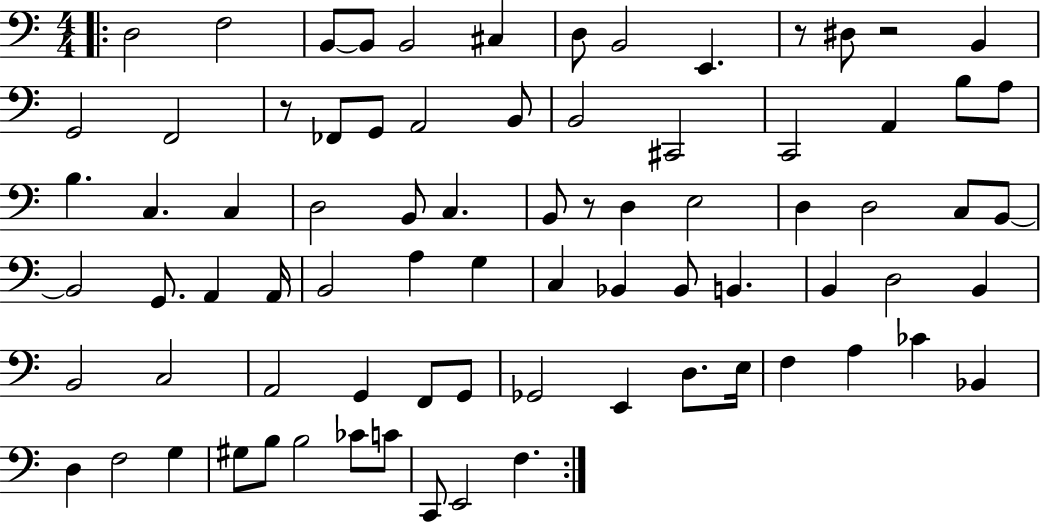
X:1
T:
M:4/4
L:1/8
K:C clef=bass
|: D,4 F,4 | B,,- B,, B,,4 ^C,2 | D, B,,4 E,,3 | z ^D, z4 B,,2 |
G,,4 F,,4 | z _F,, G,, A,,4 B,, | B,,4 ^C,,4 | C,,4 A,,2 B, A, |
B,3 C,3 C,2 | D,4 B,, C,3 | B,, z D,2 E,4 | D,2 D,4 C, B,,- |
B,,4 G,,3/2 A,,2 A,,/2 | B,,4 A,2 G,2 | C,2 _B,,2 _B,, =B,,3 | B,,2 D,4 B,,2 |
B,,4 C,4 | A,,4 G,,2 F,, G,, | _G,,4 E,,2 D,3/2 E,/2 | F,2 A,2 _C2 _B,,2 |
D,2 F,4 G,2 | ^G, B, B,4 _C =C | C,, E,,4 F,3 :|